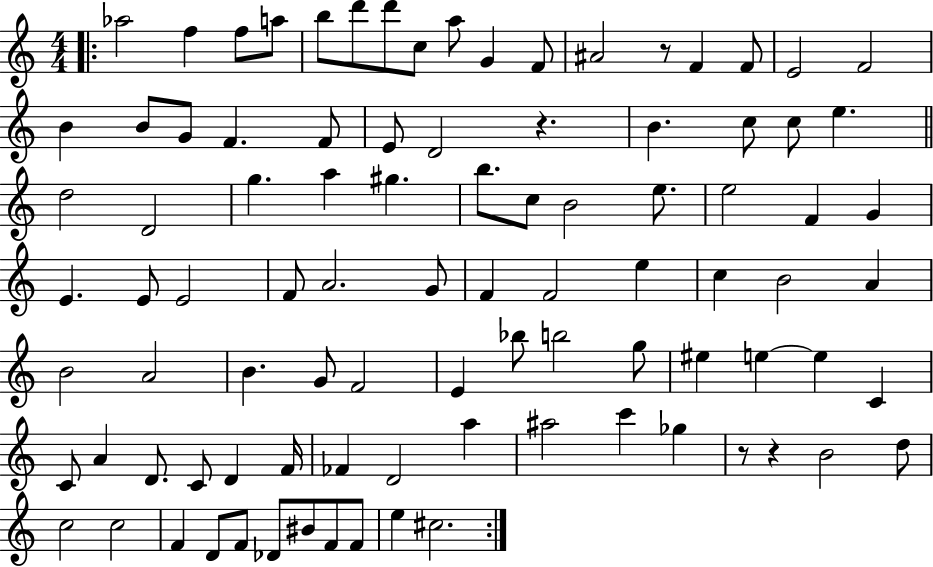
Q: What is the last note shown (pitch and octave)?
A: C#5